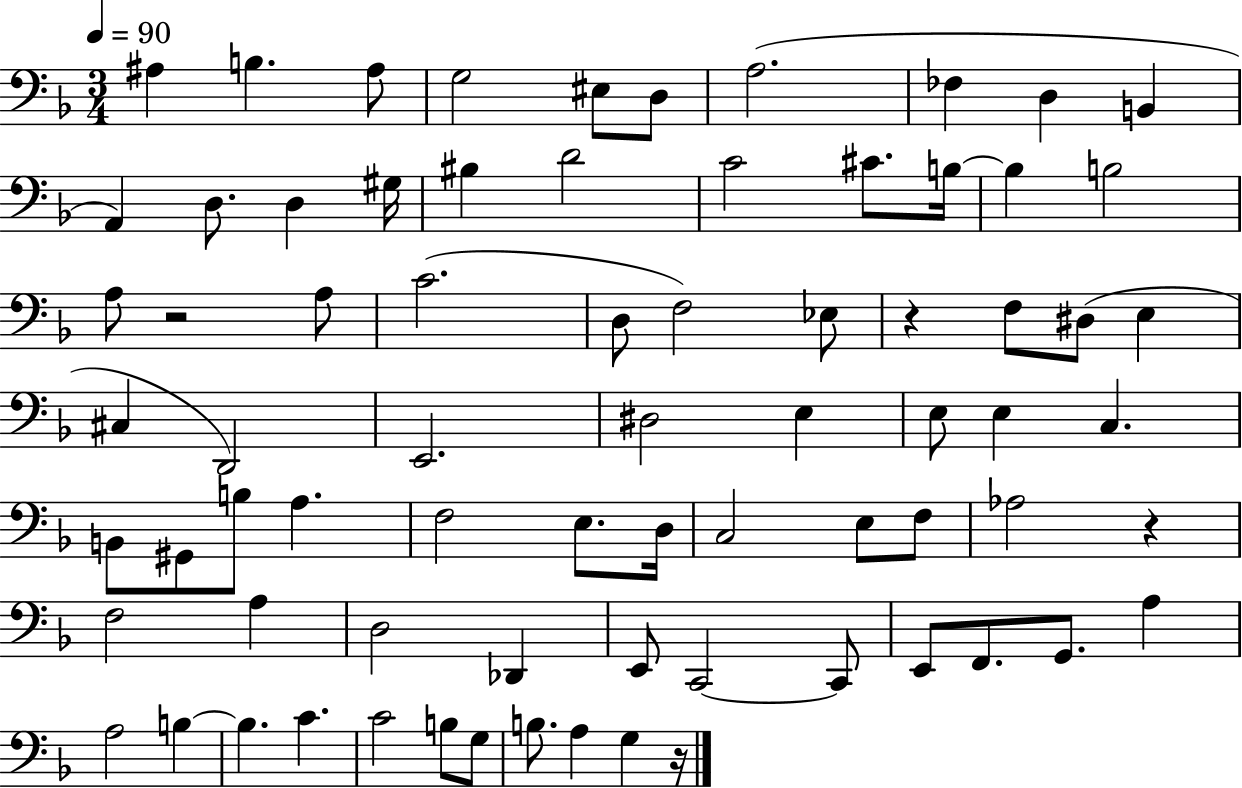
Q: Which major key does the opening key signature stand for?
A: F major